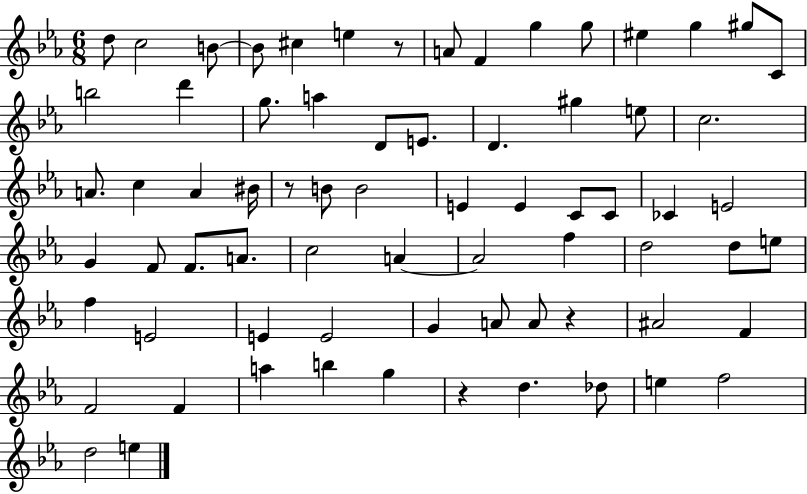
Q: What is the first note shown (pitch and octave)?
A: D5